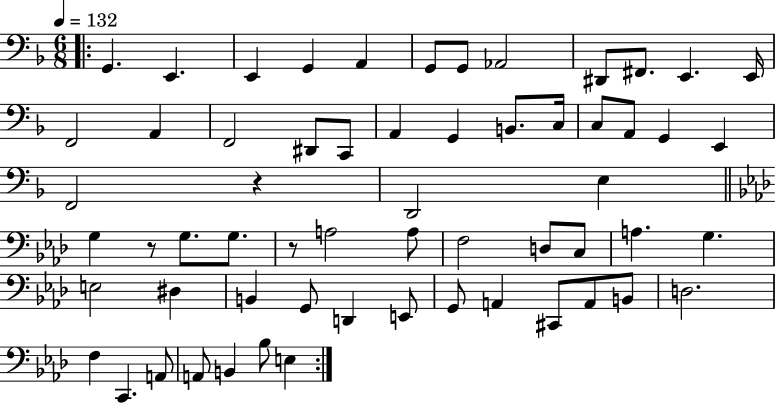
G2/q. E2/q. E2/q G2/q A2/q G2/e G2/e Ab2/h D#2/e F#2/e. E2/q. E2/s F2/h A2/q F2/h D#2/e C2/e A2/q G2/q B2/e. C3/s C3/e A2/e G2/q E2/q F2/h R/q D2/h E3/q G3/q R/e G3/e. G3/e. R/e A3/h A3/e F3/h D3/e C3/e A3/q. G3/q. E3/h D#3/q B2/q G2/e D2/q E2/e G2/e A2/q C#2/e A2/e B2/e D3/h. F3/q C2/q. A2/e A2/e B2/q Bb3/e E3/q